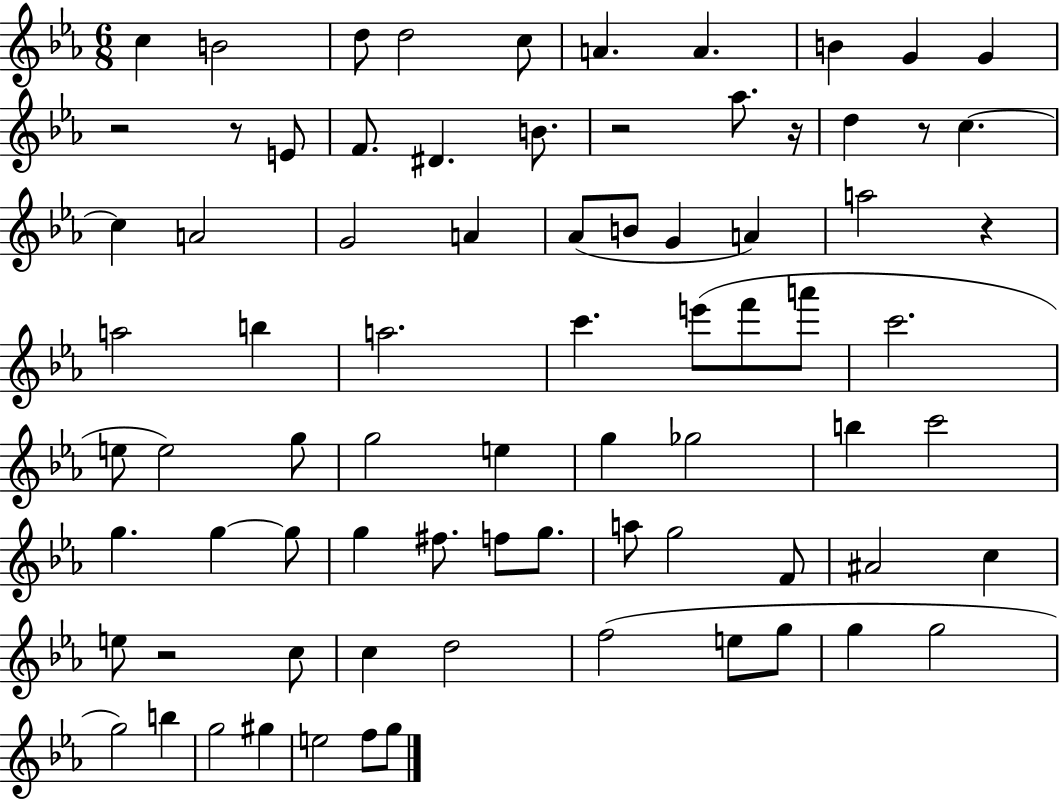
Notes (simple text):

C5/q B4/h D5/e D5/h C5/e A4/q. A4/q. B4/q G4/q G4/q R/h R/e E4/e F4/e. D#4/q. B4/e. R/h Ab5/e. R/s D5/q R/e C5/q. C5/q A4/h G4/h A4/q Ab4/e B4/e G4/q A4/q A5/h R/q A5/h B5/q A5/h. C6/q. E6/e F6/e A6/e C6/h. E5/e E5/h G5/e G5/h E5/q G5/q Gb5/h B5/q C6/h G5/q. G5/q G5/e G5/q F#5/e. F5/e G5/e. A5/e G5/h F4/e A#4/h C5/q E5/e R/h C5/e C5/q D5/h F5/h E5/e G5/e G5/q G5/h G5/h B5/q G5/h G#5/q E5/h F5/e G5/e